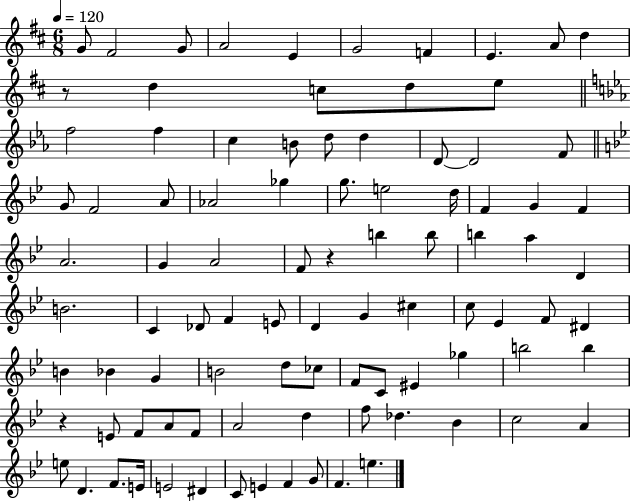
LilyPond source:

{
  \clef treble
  \numericTimeSignature
  \time 6/8
  \key d \major
  \tempo 4 = 120
  g'8 fis'2 g'8 | a'2 e'4 | g'2 f'4 | e'4. a'8 d''4 | \break r8 d''4 c''8 d''8 e''8 | \bar "||" \break \key ees \major f''2 f''4 | c''4 b'8 d''8 d''4 | d'8~ d'2 f'8 | \bar "||" \break \key bes \major g'8 f'2 a'8 | aes'2 ges''4 | g''8. e''2 d''16 | f'4 g'4 f'4 | \break a'2. | g'4 a'2 | f'8 r4 b''4 b''8 | b''4 a''4 d'4 | \break b'2. | c'4 des'8 f'4 e'8 | d'4 g'4 cis''4 | c''8 ees'4 f'8 dis'4 | \break b'4 bes'4 g'4 | b'2 d''8 ces''8 | f'8 c'8 eis'4 ges''4 | b''2 b''4 | \break r4 e'8 f'8 a'8 f'8 | a'2 d''4 | f''8 des''4. bes'4 | c''2 a'4 | \break e''8 d'4. f'8. e'16 | e'2 dis'4 | c'8 e'4 f'4 g'8 | f'4. e''4. | \break \bar "|."
}